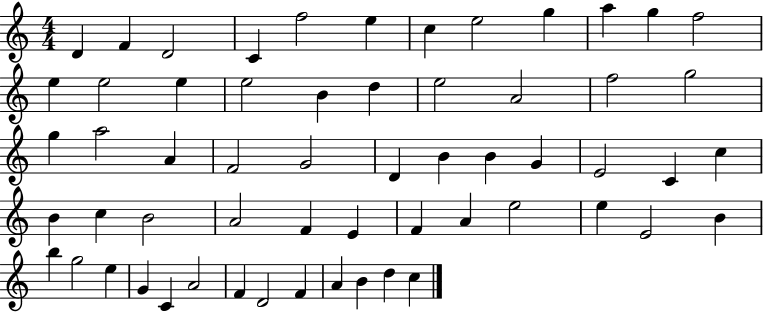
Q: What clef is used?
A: treble